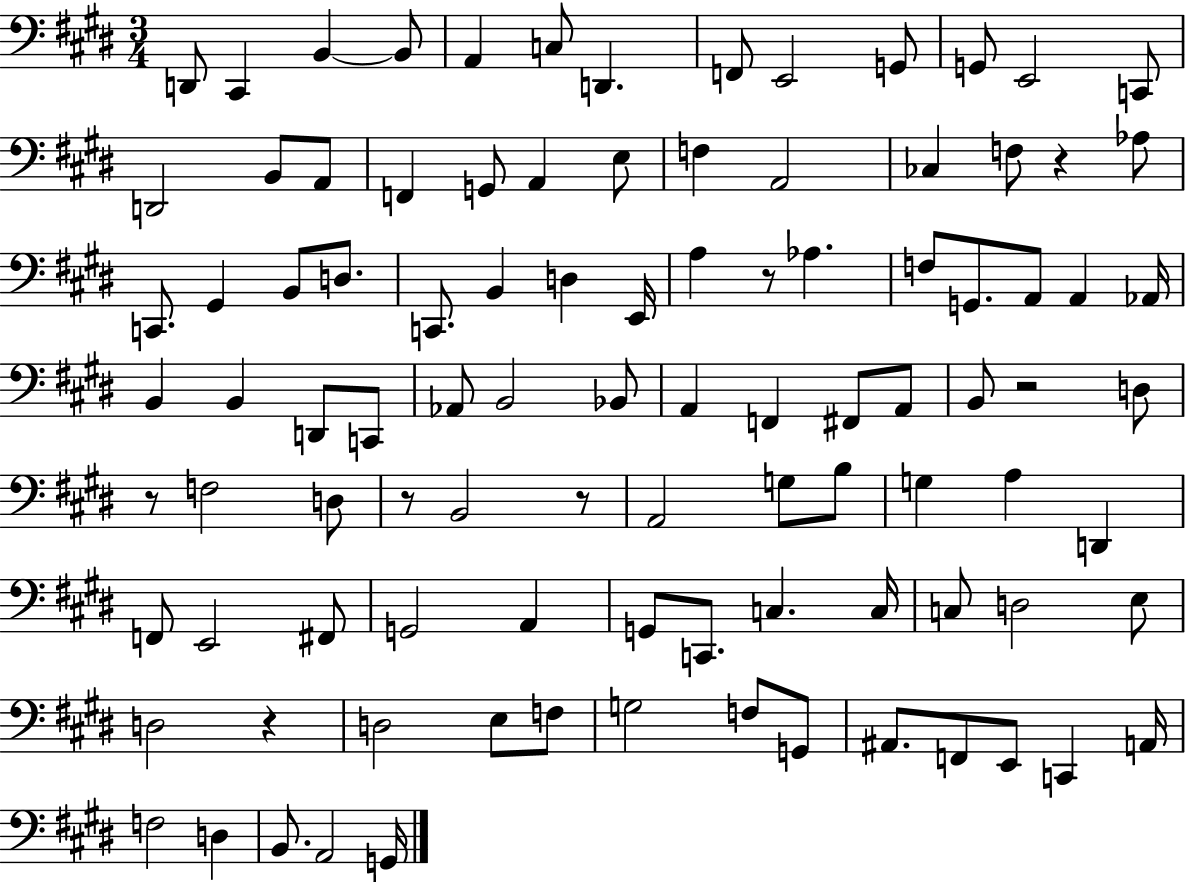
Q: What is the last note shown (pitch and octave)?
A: G2